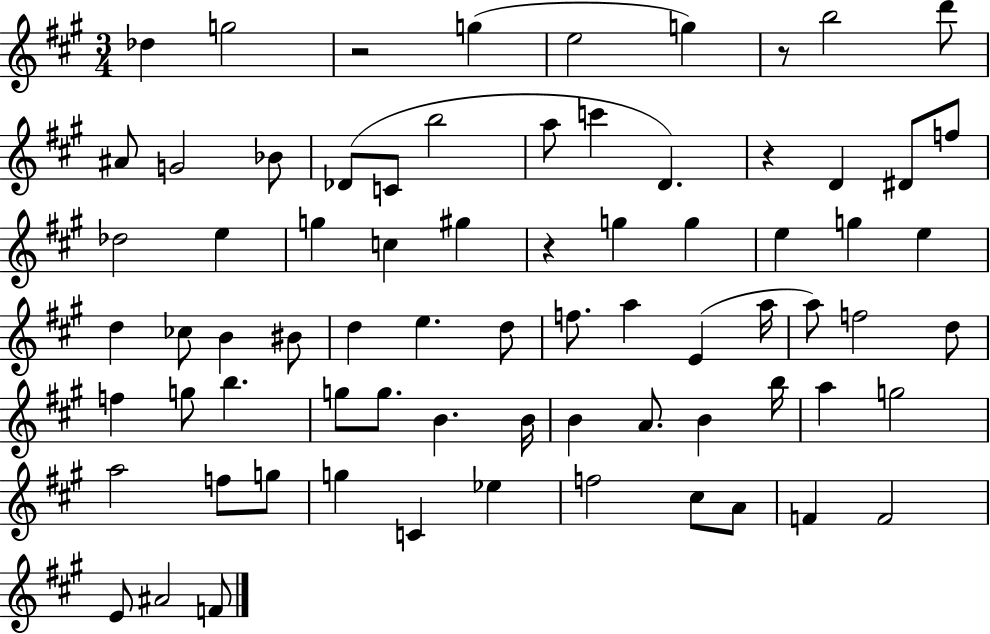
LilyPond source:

{
  \clef treble
  \numericTimeSignature
  \time 3/4
  \key a \major
  des''4 g''2 | r2 g''4( | e''2 g''4) | r8 b''2 d'''8 | \break ais'8 g'2 bes'8 | des'8( c'8 b''2 | a''8 c'''4 d'4.) | r4 d'4 dis'8 f''8 | \break des''2 e''4 | g''4 c''4 gis''4 | r4 g''4 g''4 | e''4 g''4 e''4 | \break d''4 ces''8 b'4 bis'8 | d''4 e''4. d''8 | f''8. a''4 e'4( a''16 | a''8) f''2 d''8 | \break f''4 g''8 b''4. | g''8 g''8. b'4. b'16 | b'4 a'8. b'4 b''16 | a''4 g''2 | \break a''2 f''8 g''8 | g''4 c'4 ees''4 | f''2 cis''8 a'8 | f'4 f'2 | \break e'8 ais'2 f'8 | \bar "|."
}